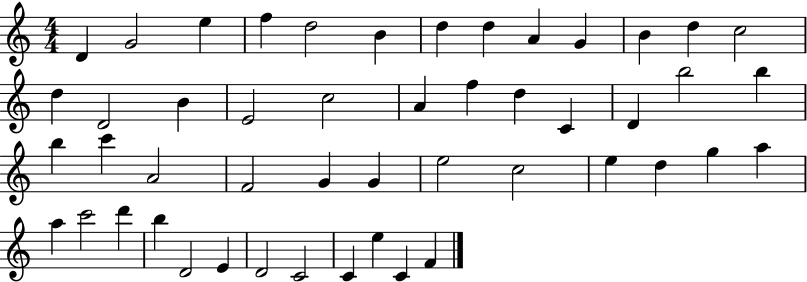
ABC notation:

X:1
T:
M:4/4
L:1/8
K:C
D2 G4 e2 | f2 d4 B2 | d2 d2 A2 G2 | B2 d2 c4 |
d2 D4 B2 | E4 c4 | A2 f2 d2 C2 | D2 b4 b2 |
b2 c'2 A4 | F4 G2 G2 | e4 c4 | e2 d2 g2 a2 |
a2 c'4 d'2 | b2 D4 E2 | D4 C4 | C2 e2 C2 F2 |]